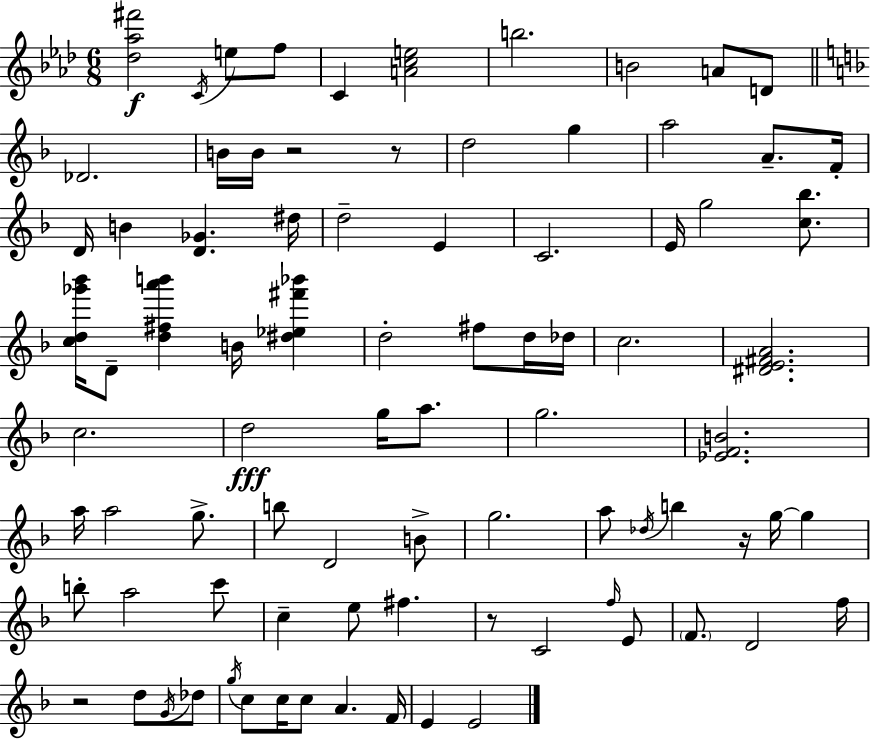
{
  \clef treble
  \numericTimeSignature
  \time 6/8
  \key aes \major
  <des'' aes'' fis'''>2\f \acciaccatura { c'16 } e''8 f''8 | c'4 <a' c'' e''>2 | b''2. | b'2 a'8 d'8 | \break \bar "||" \break \key d \minor des'2. | b'16 b'16 r2 r8 | d''2 g''4 | a''2 a'8.-- f'16-. | \break d'16 b'4 <d' ges'>4. dis''16 | d''2-- e'4 | c'2. | e'16 g''2 <c'' bes''>8. | \break <c'' d'' ges''' bes'''>16 d'8-- <d'' fis'' a''' b'''>4 b'16 <dis'' ees'' fis''' bes'''>4 | d''2-. fis''8 d''16 des''16 | c''2. | <dis' e' fis' a'>2. | \break c''2. | d''2\fff g''16 a''8. | g''2. | <ees' f' b'>2. | \break a''16 a''2 g''8.-> | b''8 d'2 b'8-> | g''2. | a''8 \acciaccatura { des''16 } b''4 r16 g''16~ g''4 | \break b''8-. a''2 c'''8 | c''4-- e''8 fis''4. | r8 c'2 \grace { f''16 } e'8 | \parenthesize f'8. d'2 f''16 | \break r2 d''8 \acciaccatura { g'16 } des''8 | \acciaccatura { g''16 } c''8 c''16 c''8 a'4. f'16 | e'4 e'2 | \bar "|."
}